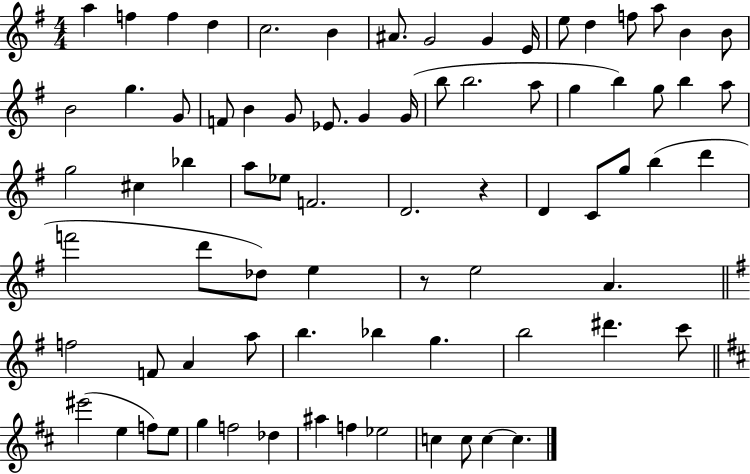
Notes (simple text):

A5/q F5/q F5/q D5/q C5/h. B4/q A#4/e. G4/h G4/q E4/s E5/e D5/q F5/e A5/e B4/q B4/e B4/h G5/q. G4/e F4/e B4/q G4/e Eb4/e. G4/q G4/s B5/e B5/h. A5/e G5/q B5/q G5/e B5/q A5/e G5/h C#5/q Bb5/q A5/e Eb5/e F4/h. D4/h. R/q D4/q C4/e G5/e B5/q D6/q F6/h D6/e Db5/e E5/q R/e E5/h A4/q. F5/h F4/e A4/q A5/e B5/q. Bb5/q G5/q. B5/h D#6/q. C6/e E#6/h E5/q F5/e E5/e G5/q F5/h Db5/q A#5/q F5/q Eb5/h C5/q C5/e C5/q C5/q.